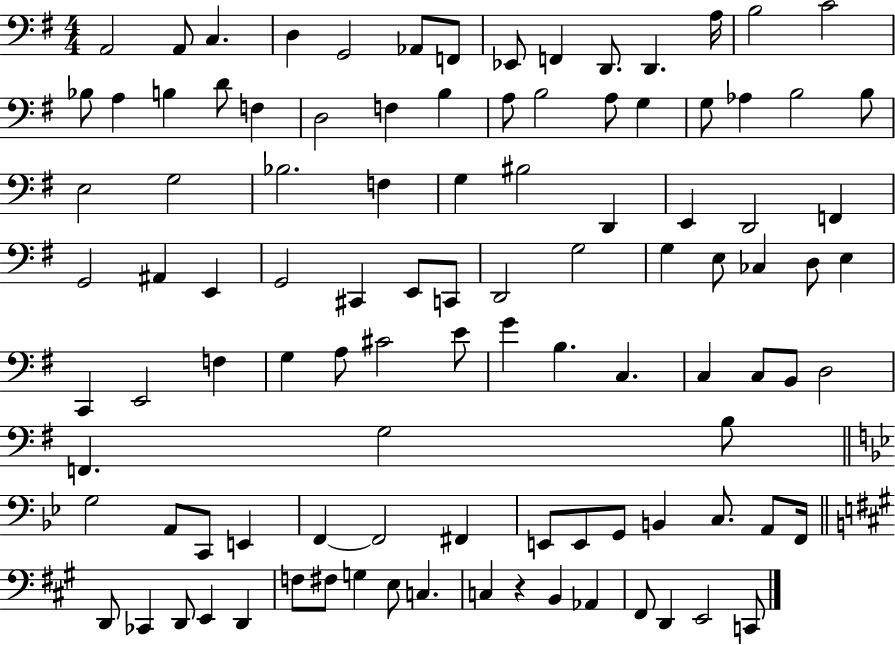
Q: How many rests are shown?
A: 1